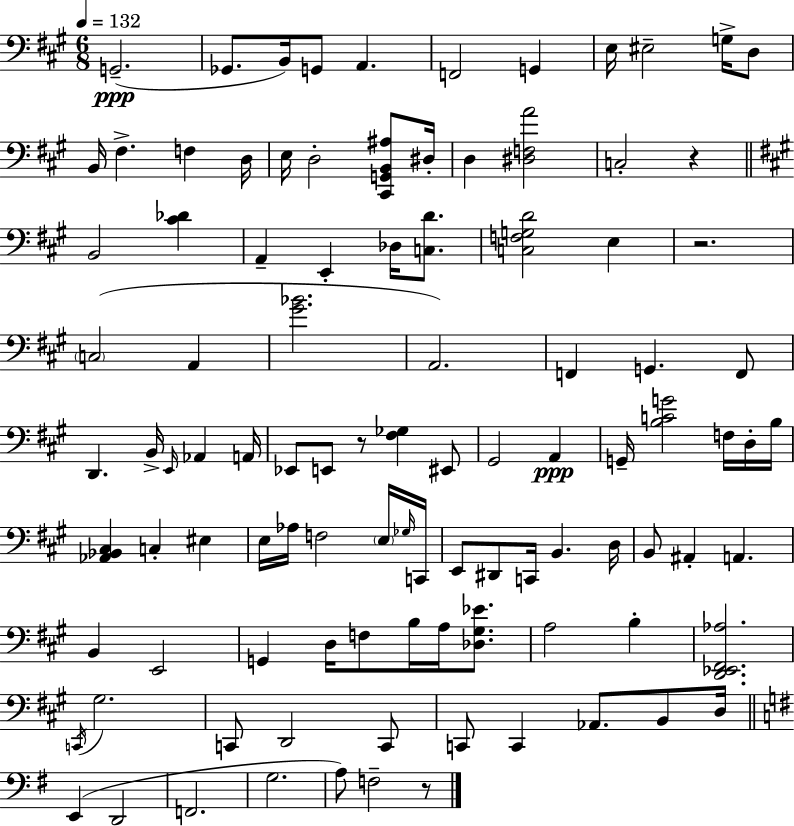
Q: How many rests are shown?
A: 4